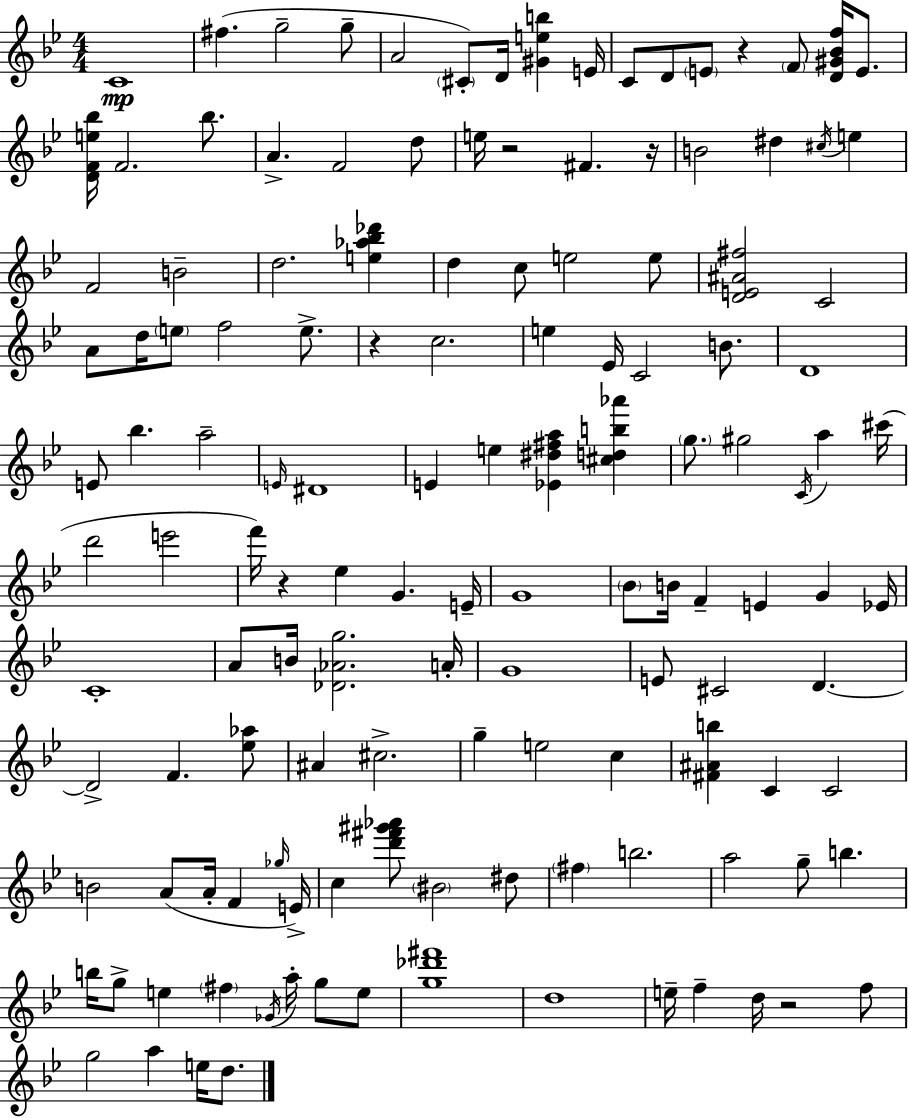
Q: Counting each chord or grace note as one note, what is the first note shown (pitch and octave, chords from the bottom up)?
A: C4